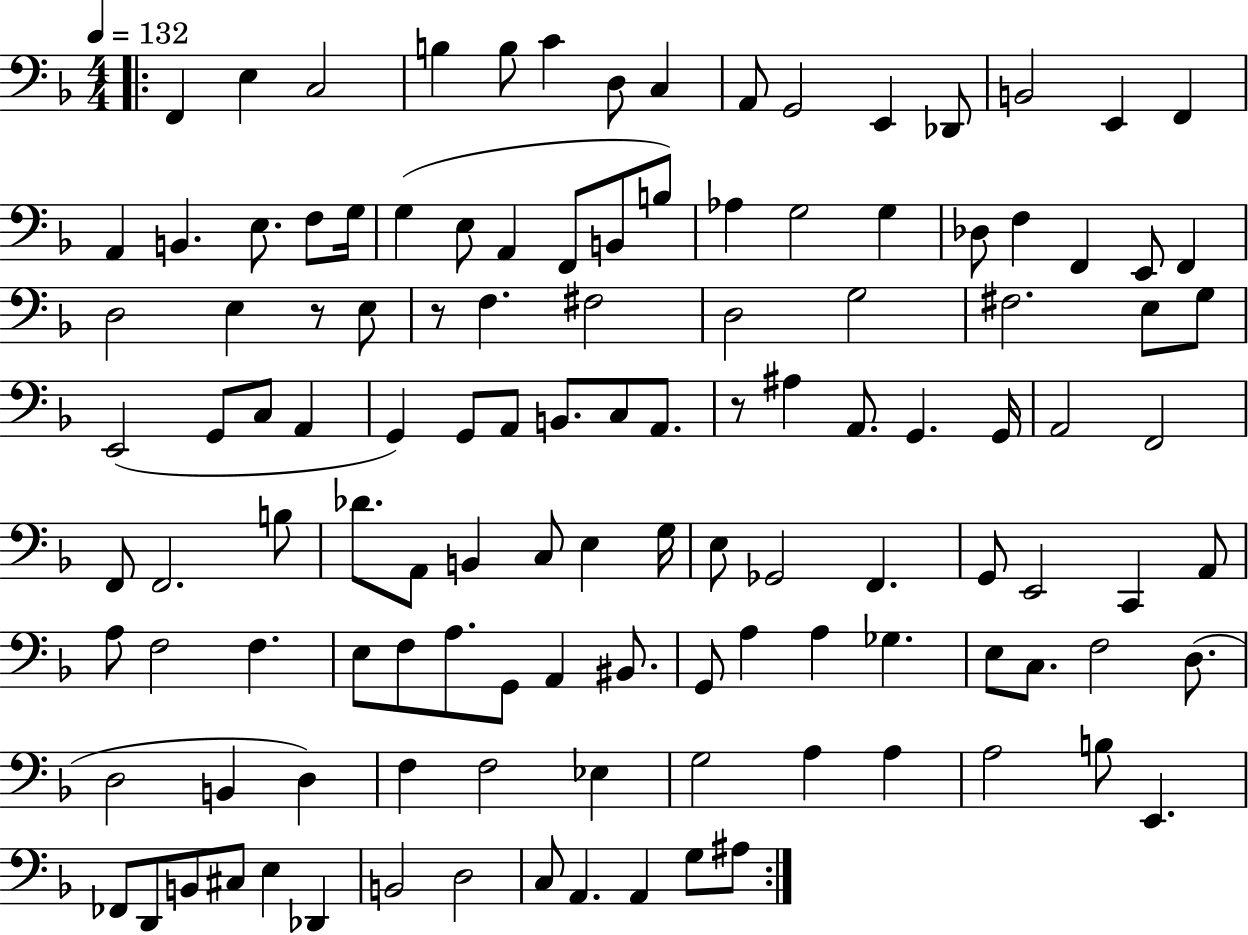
X:1
T:
M:4/4
L:1/8
Q:1/4=132
K:F clef=bass
|: F,,2 E,2 C,4 | =B,2 =B, C2 D, C,2 | A,, G,,4 E,,2 _D,, | =B,,4 E,,2 F,,2 |
A,,2 =B,,3 E,3/2 F, G,/2 | (G,2 E, A,,2 F,, =B,, =B,) | _A,2 G,4 G,2 | _D, F,2 F,,2 E,, F,,2 |
D,4 E,2 z E, | z F,3 ^F,4 | D,4 G,4 | ^F,6 E, G, |
(E,,4 G,, C, A,,2 | G,,2) G,, A,, =B,,3/2 C, A,,3/2 | z ^A,2 =A,,3/2 G,,3 G,,/2 | A,,4 F,,4 |
F,, F,,6 =B, | _D3/2 A,, =B,,2 C, E,2 G,/2 | E, _G,,4 F,,3 | G,, E,,4 C,,2 A,, |
A, F,4 F,3 | E, F, A,3/2 G,, A,,2 ^B,,3/2 | G,, A,2 A,2 _G,3 | E, C,3/2 F,4 (D,3/2 |
D,4 =B,,2 D,2) | F,2 F,4 _E,2 | G,4 A,2 A,2 | A,4 =B, E,,3 |
_F,, D,, =B,, ^C, E,2 _D,,2 | =B,,4 D,4 | C, A,,3 A,,2 G, ^A, :|